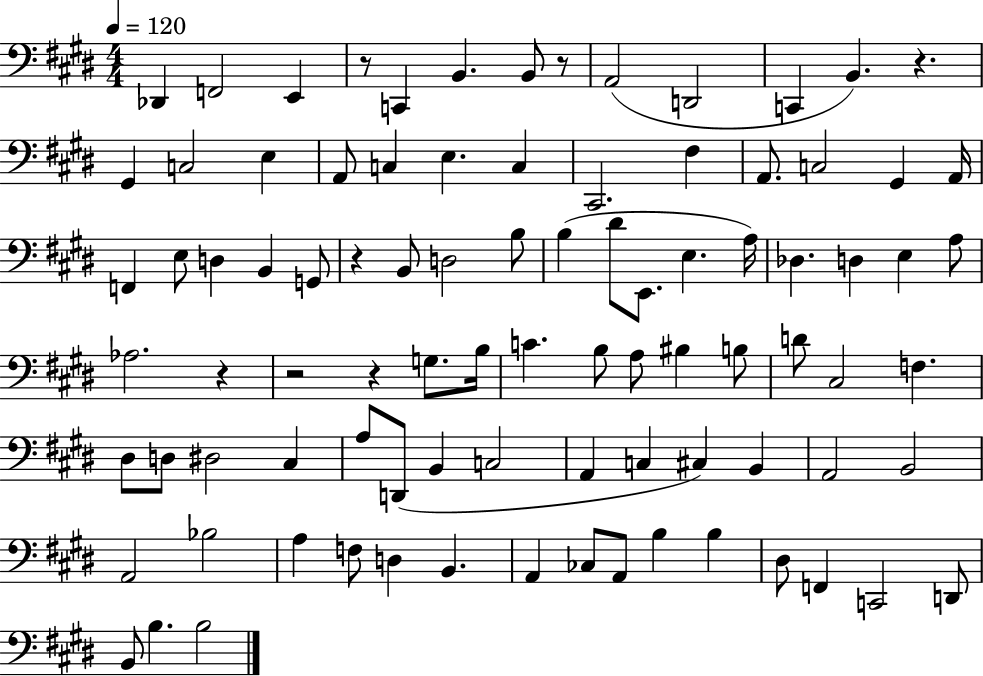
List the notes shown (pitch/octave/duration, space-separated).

Db2/q F2/h E2/q R/e C2/q B2/q. B2/e R/e A2/h D2/h C2/q B2/q. R/q. G#2/q C3/h E3/q A2/e C3/q E3/q. C3/q C#2/h. F#3/q A2/e. C3/h G#2/q A2/s F2/q E3/e D3/q B2/q G2/e R/q B2/e D3/h B3/e B3/q D#4/e E2/e. E3/q. A3/s Db3/q. D3/q E3/q A3/e Ab3/h. R/q R/h R/q G3/e. B3/s C4/q. B3/e A3/e B#3/q B3/e D4/e C#3/h F3/q. D#3/e D3/e D#3/h C#3/q A3/e D2/e B2/q C3/h A2/q C3/q C#3/q B2/q A2/h B2/h A2/h Bb3/h A3/q F3/e D3/q B2/q. A2/q Cb3/e A2/e B3/q B3/q D#3/e F2/q C2/h D2/e B2/e B3/q. B3/h